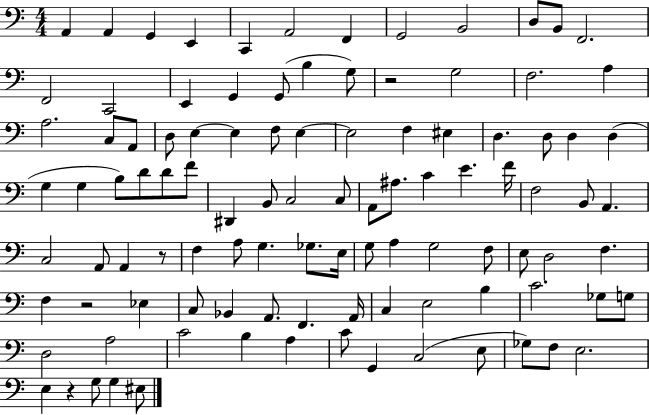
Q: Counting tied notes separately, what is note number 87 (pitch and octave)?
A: B3